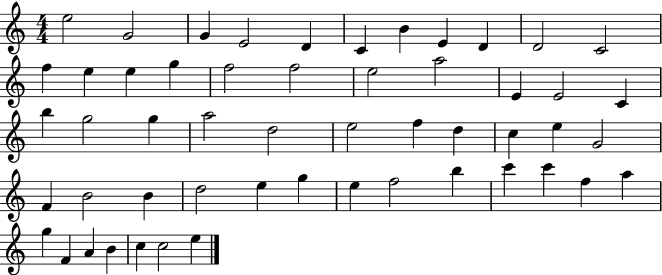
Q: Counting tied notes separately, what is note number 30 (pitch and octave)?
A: D5